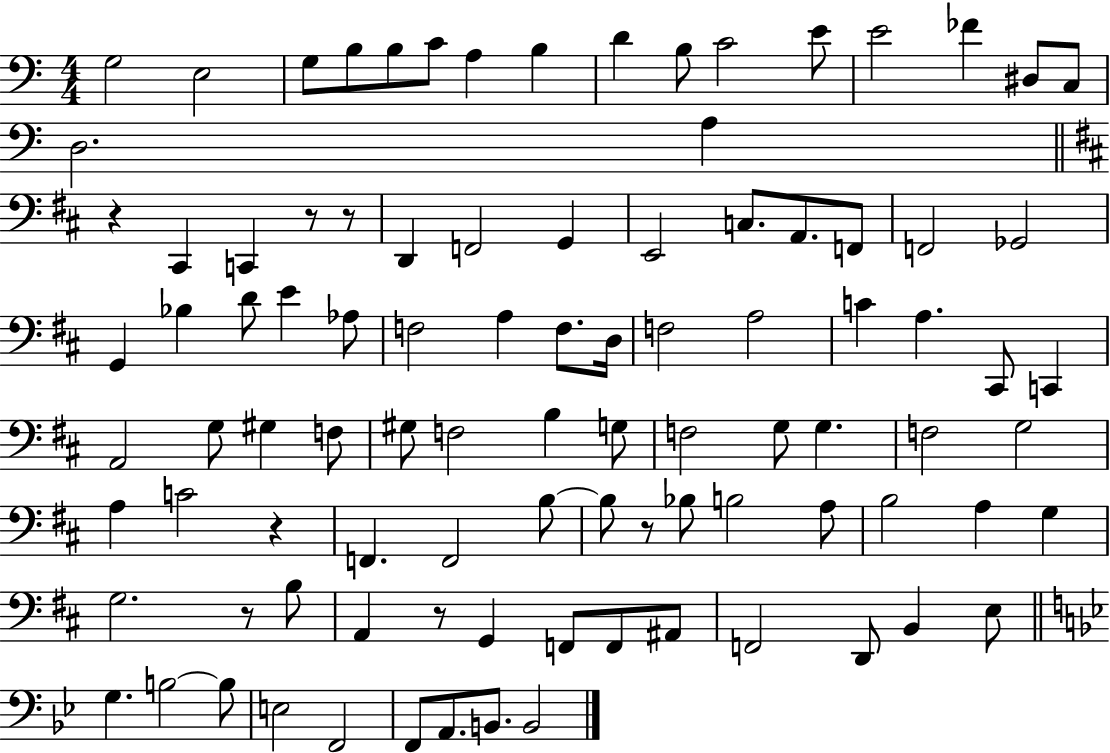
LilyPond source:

{
  \clef bass
  \numericTimeSignature
  \time 4/4
  \key c \major
  g2 e2 | g8 b8 b8 c'8 a4 b4 | d'4 b8 c'2 e'8 | e'2 fes'4 dis8 c8 | \break d2. a4 | \bar "||" \break \key b \minor r4 cis,4 c,4 r8 r8 | d,4 f,2 g,4 | e,2 c8. a,8. f,8 | f,2 ges,2 | \break g,4 bes4 d'8 e'4 aes8 | f2 a4 f8. d16 | f2 a2 | c'4 a4. cis,8 c,4 | \break a,2 g8 gis4 f8 | gis8 f2 b4 g8 | f2 g8 g4. | f2 g2 | \break a4 c'2 r4 | f,4. f,2 b8~ | b8 r8 bes8 b2 a8 | b2 a4 g4 | \break g2. r8 b8 | a,4 r8 g,4 f,8 f,8 ais,8 | f,2 d,8 b,4 e8 | \bar "||" \break \key bes \major g4. b2~ b8 | e2 f,2 | f,8 a,8. b,8. b,2 | \bar "|."
}